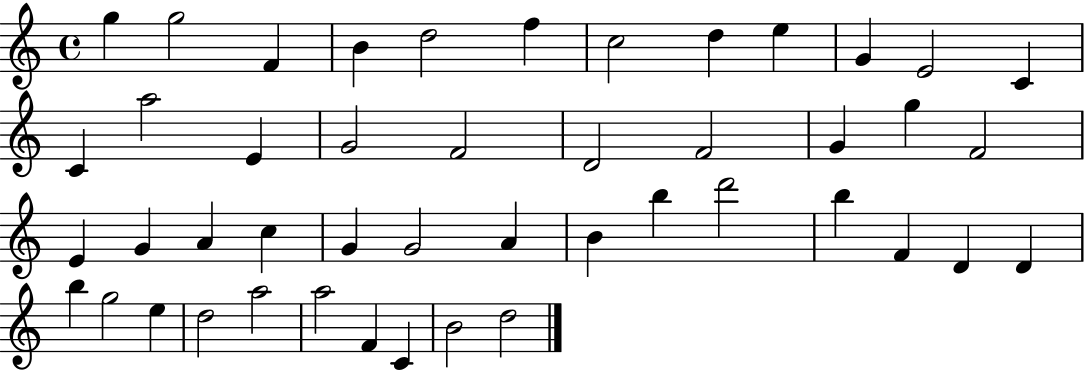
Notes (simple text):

G5/q G5/h F4/q B4/q D5/h F5/q C5/h D5/q E5/q G4/q E4/h C4/q C4/q A5/h E4/q G4/h F4/h D4/h F4/h G4/q G5/q F4/h E4/q G4/q A4/q C5/q G4/q G4/h A4/q B4/q B5/q D6/h B5/q F4/q D4/q D4/q B5/q G5/h E5/q D5/h A5/h A5/h F4/q C4/q B4/h D5/h